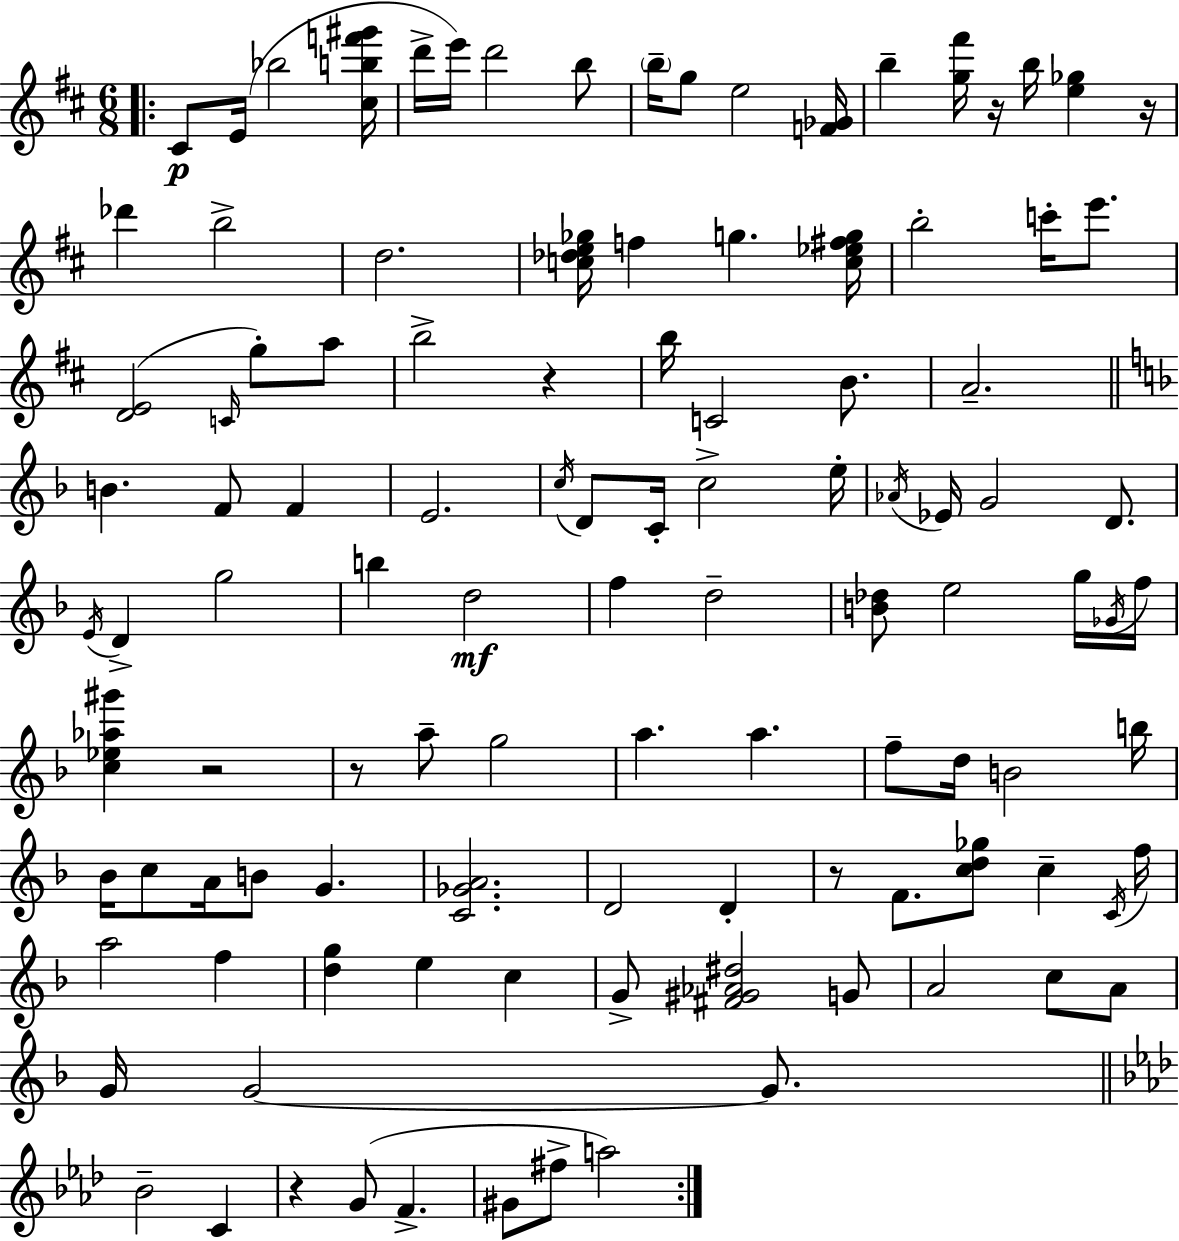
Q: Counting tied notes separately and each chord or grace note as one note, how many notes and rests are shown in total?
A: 110